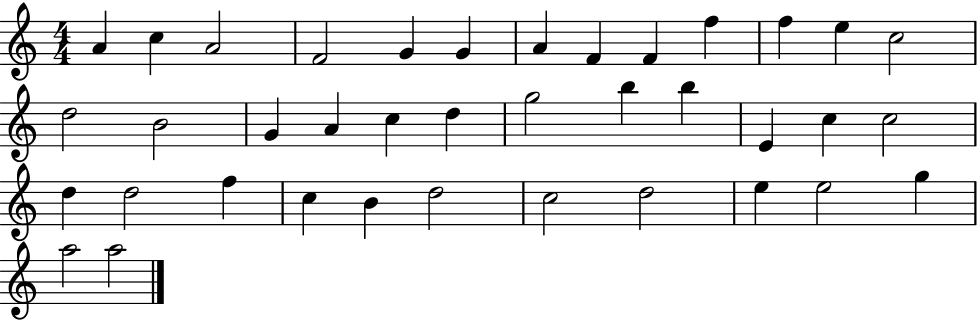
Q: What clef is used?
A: treble